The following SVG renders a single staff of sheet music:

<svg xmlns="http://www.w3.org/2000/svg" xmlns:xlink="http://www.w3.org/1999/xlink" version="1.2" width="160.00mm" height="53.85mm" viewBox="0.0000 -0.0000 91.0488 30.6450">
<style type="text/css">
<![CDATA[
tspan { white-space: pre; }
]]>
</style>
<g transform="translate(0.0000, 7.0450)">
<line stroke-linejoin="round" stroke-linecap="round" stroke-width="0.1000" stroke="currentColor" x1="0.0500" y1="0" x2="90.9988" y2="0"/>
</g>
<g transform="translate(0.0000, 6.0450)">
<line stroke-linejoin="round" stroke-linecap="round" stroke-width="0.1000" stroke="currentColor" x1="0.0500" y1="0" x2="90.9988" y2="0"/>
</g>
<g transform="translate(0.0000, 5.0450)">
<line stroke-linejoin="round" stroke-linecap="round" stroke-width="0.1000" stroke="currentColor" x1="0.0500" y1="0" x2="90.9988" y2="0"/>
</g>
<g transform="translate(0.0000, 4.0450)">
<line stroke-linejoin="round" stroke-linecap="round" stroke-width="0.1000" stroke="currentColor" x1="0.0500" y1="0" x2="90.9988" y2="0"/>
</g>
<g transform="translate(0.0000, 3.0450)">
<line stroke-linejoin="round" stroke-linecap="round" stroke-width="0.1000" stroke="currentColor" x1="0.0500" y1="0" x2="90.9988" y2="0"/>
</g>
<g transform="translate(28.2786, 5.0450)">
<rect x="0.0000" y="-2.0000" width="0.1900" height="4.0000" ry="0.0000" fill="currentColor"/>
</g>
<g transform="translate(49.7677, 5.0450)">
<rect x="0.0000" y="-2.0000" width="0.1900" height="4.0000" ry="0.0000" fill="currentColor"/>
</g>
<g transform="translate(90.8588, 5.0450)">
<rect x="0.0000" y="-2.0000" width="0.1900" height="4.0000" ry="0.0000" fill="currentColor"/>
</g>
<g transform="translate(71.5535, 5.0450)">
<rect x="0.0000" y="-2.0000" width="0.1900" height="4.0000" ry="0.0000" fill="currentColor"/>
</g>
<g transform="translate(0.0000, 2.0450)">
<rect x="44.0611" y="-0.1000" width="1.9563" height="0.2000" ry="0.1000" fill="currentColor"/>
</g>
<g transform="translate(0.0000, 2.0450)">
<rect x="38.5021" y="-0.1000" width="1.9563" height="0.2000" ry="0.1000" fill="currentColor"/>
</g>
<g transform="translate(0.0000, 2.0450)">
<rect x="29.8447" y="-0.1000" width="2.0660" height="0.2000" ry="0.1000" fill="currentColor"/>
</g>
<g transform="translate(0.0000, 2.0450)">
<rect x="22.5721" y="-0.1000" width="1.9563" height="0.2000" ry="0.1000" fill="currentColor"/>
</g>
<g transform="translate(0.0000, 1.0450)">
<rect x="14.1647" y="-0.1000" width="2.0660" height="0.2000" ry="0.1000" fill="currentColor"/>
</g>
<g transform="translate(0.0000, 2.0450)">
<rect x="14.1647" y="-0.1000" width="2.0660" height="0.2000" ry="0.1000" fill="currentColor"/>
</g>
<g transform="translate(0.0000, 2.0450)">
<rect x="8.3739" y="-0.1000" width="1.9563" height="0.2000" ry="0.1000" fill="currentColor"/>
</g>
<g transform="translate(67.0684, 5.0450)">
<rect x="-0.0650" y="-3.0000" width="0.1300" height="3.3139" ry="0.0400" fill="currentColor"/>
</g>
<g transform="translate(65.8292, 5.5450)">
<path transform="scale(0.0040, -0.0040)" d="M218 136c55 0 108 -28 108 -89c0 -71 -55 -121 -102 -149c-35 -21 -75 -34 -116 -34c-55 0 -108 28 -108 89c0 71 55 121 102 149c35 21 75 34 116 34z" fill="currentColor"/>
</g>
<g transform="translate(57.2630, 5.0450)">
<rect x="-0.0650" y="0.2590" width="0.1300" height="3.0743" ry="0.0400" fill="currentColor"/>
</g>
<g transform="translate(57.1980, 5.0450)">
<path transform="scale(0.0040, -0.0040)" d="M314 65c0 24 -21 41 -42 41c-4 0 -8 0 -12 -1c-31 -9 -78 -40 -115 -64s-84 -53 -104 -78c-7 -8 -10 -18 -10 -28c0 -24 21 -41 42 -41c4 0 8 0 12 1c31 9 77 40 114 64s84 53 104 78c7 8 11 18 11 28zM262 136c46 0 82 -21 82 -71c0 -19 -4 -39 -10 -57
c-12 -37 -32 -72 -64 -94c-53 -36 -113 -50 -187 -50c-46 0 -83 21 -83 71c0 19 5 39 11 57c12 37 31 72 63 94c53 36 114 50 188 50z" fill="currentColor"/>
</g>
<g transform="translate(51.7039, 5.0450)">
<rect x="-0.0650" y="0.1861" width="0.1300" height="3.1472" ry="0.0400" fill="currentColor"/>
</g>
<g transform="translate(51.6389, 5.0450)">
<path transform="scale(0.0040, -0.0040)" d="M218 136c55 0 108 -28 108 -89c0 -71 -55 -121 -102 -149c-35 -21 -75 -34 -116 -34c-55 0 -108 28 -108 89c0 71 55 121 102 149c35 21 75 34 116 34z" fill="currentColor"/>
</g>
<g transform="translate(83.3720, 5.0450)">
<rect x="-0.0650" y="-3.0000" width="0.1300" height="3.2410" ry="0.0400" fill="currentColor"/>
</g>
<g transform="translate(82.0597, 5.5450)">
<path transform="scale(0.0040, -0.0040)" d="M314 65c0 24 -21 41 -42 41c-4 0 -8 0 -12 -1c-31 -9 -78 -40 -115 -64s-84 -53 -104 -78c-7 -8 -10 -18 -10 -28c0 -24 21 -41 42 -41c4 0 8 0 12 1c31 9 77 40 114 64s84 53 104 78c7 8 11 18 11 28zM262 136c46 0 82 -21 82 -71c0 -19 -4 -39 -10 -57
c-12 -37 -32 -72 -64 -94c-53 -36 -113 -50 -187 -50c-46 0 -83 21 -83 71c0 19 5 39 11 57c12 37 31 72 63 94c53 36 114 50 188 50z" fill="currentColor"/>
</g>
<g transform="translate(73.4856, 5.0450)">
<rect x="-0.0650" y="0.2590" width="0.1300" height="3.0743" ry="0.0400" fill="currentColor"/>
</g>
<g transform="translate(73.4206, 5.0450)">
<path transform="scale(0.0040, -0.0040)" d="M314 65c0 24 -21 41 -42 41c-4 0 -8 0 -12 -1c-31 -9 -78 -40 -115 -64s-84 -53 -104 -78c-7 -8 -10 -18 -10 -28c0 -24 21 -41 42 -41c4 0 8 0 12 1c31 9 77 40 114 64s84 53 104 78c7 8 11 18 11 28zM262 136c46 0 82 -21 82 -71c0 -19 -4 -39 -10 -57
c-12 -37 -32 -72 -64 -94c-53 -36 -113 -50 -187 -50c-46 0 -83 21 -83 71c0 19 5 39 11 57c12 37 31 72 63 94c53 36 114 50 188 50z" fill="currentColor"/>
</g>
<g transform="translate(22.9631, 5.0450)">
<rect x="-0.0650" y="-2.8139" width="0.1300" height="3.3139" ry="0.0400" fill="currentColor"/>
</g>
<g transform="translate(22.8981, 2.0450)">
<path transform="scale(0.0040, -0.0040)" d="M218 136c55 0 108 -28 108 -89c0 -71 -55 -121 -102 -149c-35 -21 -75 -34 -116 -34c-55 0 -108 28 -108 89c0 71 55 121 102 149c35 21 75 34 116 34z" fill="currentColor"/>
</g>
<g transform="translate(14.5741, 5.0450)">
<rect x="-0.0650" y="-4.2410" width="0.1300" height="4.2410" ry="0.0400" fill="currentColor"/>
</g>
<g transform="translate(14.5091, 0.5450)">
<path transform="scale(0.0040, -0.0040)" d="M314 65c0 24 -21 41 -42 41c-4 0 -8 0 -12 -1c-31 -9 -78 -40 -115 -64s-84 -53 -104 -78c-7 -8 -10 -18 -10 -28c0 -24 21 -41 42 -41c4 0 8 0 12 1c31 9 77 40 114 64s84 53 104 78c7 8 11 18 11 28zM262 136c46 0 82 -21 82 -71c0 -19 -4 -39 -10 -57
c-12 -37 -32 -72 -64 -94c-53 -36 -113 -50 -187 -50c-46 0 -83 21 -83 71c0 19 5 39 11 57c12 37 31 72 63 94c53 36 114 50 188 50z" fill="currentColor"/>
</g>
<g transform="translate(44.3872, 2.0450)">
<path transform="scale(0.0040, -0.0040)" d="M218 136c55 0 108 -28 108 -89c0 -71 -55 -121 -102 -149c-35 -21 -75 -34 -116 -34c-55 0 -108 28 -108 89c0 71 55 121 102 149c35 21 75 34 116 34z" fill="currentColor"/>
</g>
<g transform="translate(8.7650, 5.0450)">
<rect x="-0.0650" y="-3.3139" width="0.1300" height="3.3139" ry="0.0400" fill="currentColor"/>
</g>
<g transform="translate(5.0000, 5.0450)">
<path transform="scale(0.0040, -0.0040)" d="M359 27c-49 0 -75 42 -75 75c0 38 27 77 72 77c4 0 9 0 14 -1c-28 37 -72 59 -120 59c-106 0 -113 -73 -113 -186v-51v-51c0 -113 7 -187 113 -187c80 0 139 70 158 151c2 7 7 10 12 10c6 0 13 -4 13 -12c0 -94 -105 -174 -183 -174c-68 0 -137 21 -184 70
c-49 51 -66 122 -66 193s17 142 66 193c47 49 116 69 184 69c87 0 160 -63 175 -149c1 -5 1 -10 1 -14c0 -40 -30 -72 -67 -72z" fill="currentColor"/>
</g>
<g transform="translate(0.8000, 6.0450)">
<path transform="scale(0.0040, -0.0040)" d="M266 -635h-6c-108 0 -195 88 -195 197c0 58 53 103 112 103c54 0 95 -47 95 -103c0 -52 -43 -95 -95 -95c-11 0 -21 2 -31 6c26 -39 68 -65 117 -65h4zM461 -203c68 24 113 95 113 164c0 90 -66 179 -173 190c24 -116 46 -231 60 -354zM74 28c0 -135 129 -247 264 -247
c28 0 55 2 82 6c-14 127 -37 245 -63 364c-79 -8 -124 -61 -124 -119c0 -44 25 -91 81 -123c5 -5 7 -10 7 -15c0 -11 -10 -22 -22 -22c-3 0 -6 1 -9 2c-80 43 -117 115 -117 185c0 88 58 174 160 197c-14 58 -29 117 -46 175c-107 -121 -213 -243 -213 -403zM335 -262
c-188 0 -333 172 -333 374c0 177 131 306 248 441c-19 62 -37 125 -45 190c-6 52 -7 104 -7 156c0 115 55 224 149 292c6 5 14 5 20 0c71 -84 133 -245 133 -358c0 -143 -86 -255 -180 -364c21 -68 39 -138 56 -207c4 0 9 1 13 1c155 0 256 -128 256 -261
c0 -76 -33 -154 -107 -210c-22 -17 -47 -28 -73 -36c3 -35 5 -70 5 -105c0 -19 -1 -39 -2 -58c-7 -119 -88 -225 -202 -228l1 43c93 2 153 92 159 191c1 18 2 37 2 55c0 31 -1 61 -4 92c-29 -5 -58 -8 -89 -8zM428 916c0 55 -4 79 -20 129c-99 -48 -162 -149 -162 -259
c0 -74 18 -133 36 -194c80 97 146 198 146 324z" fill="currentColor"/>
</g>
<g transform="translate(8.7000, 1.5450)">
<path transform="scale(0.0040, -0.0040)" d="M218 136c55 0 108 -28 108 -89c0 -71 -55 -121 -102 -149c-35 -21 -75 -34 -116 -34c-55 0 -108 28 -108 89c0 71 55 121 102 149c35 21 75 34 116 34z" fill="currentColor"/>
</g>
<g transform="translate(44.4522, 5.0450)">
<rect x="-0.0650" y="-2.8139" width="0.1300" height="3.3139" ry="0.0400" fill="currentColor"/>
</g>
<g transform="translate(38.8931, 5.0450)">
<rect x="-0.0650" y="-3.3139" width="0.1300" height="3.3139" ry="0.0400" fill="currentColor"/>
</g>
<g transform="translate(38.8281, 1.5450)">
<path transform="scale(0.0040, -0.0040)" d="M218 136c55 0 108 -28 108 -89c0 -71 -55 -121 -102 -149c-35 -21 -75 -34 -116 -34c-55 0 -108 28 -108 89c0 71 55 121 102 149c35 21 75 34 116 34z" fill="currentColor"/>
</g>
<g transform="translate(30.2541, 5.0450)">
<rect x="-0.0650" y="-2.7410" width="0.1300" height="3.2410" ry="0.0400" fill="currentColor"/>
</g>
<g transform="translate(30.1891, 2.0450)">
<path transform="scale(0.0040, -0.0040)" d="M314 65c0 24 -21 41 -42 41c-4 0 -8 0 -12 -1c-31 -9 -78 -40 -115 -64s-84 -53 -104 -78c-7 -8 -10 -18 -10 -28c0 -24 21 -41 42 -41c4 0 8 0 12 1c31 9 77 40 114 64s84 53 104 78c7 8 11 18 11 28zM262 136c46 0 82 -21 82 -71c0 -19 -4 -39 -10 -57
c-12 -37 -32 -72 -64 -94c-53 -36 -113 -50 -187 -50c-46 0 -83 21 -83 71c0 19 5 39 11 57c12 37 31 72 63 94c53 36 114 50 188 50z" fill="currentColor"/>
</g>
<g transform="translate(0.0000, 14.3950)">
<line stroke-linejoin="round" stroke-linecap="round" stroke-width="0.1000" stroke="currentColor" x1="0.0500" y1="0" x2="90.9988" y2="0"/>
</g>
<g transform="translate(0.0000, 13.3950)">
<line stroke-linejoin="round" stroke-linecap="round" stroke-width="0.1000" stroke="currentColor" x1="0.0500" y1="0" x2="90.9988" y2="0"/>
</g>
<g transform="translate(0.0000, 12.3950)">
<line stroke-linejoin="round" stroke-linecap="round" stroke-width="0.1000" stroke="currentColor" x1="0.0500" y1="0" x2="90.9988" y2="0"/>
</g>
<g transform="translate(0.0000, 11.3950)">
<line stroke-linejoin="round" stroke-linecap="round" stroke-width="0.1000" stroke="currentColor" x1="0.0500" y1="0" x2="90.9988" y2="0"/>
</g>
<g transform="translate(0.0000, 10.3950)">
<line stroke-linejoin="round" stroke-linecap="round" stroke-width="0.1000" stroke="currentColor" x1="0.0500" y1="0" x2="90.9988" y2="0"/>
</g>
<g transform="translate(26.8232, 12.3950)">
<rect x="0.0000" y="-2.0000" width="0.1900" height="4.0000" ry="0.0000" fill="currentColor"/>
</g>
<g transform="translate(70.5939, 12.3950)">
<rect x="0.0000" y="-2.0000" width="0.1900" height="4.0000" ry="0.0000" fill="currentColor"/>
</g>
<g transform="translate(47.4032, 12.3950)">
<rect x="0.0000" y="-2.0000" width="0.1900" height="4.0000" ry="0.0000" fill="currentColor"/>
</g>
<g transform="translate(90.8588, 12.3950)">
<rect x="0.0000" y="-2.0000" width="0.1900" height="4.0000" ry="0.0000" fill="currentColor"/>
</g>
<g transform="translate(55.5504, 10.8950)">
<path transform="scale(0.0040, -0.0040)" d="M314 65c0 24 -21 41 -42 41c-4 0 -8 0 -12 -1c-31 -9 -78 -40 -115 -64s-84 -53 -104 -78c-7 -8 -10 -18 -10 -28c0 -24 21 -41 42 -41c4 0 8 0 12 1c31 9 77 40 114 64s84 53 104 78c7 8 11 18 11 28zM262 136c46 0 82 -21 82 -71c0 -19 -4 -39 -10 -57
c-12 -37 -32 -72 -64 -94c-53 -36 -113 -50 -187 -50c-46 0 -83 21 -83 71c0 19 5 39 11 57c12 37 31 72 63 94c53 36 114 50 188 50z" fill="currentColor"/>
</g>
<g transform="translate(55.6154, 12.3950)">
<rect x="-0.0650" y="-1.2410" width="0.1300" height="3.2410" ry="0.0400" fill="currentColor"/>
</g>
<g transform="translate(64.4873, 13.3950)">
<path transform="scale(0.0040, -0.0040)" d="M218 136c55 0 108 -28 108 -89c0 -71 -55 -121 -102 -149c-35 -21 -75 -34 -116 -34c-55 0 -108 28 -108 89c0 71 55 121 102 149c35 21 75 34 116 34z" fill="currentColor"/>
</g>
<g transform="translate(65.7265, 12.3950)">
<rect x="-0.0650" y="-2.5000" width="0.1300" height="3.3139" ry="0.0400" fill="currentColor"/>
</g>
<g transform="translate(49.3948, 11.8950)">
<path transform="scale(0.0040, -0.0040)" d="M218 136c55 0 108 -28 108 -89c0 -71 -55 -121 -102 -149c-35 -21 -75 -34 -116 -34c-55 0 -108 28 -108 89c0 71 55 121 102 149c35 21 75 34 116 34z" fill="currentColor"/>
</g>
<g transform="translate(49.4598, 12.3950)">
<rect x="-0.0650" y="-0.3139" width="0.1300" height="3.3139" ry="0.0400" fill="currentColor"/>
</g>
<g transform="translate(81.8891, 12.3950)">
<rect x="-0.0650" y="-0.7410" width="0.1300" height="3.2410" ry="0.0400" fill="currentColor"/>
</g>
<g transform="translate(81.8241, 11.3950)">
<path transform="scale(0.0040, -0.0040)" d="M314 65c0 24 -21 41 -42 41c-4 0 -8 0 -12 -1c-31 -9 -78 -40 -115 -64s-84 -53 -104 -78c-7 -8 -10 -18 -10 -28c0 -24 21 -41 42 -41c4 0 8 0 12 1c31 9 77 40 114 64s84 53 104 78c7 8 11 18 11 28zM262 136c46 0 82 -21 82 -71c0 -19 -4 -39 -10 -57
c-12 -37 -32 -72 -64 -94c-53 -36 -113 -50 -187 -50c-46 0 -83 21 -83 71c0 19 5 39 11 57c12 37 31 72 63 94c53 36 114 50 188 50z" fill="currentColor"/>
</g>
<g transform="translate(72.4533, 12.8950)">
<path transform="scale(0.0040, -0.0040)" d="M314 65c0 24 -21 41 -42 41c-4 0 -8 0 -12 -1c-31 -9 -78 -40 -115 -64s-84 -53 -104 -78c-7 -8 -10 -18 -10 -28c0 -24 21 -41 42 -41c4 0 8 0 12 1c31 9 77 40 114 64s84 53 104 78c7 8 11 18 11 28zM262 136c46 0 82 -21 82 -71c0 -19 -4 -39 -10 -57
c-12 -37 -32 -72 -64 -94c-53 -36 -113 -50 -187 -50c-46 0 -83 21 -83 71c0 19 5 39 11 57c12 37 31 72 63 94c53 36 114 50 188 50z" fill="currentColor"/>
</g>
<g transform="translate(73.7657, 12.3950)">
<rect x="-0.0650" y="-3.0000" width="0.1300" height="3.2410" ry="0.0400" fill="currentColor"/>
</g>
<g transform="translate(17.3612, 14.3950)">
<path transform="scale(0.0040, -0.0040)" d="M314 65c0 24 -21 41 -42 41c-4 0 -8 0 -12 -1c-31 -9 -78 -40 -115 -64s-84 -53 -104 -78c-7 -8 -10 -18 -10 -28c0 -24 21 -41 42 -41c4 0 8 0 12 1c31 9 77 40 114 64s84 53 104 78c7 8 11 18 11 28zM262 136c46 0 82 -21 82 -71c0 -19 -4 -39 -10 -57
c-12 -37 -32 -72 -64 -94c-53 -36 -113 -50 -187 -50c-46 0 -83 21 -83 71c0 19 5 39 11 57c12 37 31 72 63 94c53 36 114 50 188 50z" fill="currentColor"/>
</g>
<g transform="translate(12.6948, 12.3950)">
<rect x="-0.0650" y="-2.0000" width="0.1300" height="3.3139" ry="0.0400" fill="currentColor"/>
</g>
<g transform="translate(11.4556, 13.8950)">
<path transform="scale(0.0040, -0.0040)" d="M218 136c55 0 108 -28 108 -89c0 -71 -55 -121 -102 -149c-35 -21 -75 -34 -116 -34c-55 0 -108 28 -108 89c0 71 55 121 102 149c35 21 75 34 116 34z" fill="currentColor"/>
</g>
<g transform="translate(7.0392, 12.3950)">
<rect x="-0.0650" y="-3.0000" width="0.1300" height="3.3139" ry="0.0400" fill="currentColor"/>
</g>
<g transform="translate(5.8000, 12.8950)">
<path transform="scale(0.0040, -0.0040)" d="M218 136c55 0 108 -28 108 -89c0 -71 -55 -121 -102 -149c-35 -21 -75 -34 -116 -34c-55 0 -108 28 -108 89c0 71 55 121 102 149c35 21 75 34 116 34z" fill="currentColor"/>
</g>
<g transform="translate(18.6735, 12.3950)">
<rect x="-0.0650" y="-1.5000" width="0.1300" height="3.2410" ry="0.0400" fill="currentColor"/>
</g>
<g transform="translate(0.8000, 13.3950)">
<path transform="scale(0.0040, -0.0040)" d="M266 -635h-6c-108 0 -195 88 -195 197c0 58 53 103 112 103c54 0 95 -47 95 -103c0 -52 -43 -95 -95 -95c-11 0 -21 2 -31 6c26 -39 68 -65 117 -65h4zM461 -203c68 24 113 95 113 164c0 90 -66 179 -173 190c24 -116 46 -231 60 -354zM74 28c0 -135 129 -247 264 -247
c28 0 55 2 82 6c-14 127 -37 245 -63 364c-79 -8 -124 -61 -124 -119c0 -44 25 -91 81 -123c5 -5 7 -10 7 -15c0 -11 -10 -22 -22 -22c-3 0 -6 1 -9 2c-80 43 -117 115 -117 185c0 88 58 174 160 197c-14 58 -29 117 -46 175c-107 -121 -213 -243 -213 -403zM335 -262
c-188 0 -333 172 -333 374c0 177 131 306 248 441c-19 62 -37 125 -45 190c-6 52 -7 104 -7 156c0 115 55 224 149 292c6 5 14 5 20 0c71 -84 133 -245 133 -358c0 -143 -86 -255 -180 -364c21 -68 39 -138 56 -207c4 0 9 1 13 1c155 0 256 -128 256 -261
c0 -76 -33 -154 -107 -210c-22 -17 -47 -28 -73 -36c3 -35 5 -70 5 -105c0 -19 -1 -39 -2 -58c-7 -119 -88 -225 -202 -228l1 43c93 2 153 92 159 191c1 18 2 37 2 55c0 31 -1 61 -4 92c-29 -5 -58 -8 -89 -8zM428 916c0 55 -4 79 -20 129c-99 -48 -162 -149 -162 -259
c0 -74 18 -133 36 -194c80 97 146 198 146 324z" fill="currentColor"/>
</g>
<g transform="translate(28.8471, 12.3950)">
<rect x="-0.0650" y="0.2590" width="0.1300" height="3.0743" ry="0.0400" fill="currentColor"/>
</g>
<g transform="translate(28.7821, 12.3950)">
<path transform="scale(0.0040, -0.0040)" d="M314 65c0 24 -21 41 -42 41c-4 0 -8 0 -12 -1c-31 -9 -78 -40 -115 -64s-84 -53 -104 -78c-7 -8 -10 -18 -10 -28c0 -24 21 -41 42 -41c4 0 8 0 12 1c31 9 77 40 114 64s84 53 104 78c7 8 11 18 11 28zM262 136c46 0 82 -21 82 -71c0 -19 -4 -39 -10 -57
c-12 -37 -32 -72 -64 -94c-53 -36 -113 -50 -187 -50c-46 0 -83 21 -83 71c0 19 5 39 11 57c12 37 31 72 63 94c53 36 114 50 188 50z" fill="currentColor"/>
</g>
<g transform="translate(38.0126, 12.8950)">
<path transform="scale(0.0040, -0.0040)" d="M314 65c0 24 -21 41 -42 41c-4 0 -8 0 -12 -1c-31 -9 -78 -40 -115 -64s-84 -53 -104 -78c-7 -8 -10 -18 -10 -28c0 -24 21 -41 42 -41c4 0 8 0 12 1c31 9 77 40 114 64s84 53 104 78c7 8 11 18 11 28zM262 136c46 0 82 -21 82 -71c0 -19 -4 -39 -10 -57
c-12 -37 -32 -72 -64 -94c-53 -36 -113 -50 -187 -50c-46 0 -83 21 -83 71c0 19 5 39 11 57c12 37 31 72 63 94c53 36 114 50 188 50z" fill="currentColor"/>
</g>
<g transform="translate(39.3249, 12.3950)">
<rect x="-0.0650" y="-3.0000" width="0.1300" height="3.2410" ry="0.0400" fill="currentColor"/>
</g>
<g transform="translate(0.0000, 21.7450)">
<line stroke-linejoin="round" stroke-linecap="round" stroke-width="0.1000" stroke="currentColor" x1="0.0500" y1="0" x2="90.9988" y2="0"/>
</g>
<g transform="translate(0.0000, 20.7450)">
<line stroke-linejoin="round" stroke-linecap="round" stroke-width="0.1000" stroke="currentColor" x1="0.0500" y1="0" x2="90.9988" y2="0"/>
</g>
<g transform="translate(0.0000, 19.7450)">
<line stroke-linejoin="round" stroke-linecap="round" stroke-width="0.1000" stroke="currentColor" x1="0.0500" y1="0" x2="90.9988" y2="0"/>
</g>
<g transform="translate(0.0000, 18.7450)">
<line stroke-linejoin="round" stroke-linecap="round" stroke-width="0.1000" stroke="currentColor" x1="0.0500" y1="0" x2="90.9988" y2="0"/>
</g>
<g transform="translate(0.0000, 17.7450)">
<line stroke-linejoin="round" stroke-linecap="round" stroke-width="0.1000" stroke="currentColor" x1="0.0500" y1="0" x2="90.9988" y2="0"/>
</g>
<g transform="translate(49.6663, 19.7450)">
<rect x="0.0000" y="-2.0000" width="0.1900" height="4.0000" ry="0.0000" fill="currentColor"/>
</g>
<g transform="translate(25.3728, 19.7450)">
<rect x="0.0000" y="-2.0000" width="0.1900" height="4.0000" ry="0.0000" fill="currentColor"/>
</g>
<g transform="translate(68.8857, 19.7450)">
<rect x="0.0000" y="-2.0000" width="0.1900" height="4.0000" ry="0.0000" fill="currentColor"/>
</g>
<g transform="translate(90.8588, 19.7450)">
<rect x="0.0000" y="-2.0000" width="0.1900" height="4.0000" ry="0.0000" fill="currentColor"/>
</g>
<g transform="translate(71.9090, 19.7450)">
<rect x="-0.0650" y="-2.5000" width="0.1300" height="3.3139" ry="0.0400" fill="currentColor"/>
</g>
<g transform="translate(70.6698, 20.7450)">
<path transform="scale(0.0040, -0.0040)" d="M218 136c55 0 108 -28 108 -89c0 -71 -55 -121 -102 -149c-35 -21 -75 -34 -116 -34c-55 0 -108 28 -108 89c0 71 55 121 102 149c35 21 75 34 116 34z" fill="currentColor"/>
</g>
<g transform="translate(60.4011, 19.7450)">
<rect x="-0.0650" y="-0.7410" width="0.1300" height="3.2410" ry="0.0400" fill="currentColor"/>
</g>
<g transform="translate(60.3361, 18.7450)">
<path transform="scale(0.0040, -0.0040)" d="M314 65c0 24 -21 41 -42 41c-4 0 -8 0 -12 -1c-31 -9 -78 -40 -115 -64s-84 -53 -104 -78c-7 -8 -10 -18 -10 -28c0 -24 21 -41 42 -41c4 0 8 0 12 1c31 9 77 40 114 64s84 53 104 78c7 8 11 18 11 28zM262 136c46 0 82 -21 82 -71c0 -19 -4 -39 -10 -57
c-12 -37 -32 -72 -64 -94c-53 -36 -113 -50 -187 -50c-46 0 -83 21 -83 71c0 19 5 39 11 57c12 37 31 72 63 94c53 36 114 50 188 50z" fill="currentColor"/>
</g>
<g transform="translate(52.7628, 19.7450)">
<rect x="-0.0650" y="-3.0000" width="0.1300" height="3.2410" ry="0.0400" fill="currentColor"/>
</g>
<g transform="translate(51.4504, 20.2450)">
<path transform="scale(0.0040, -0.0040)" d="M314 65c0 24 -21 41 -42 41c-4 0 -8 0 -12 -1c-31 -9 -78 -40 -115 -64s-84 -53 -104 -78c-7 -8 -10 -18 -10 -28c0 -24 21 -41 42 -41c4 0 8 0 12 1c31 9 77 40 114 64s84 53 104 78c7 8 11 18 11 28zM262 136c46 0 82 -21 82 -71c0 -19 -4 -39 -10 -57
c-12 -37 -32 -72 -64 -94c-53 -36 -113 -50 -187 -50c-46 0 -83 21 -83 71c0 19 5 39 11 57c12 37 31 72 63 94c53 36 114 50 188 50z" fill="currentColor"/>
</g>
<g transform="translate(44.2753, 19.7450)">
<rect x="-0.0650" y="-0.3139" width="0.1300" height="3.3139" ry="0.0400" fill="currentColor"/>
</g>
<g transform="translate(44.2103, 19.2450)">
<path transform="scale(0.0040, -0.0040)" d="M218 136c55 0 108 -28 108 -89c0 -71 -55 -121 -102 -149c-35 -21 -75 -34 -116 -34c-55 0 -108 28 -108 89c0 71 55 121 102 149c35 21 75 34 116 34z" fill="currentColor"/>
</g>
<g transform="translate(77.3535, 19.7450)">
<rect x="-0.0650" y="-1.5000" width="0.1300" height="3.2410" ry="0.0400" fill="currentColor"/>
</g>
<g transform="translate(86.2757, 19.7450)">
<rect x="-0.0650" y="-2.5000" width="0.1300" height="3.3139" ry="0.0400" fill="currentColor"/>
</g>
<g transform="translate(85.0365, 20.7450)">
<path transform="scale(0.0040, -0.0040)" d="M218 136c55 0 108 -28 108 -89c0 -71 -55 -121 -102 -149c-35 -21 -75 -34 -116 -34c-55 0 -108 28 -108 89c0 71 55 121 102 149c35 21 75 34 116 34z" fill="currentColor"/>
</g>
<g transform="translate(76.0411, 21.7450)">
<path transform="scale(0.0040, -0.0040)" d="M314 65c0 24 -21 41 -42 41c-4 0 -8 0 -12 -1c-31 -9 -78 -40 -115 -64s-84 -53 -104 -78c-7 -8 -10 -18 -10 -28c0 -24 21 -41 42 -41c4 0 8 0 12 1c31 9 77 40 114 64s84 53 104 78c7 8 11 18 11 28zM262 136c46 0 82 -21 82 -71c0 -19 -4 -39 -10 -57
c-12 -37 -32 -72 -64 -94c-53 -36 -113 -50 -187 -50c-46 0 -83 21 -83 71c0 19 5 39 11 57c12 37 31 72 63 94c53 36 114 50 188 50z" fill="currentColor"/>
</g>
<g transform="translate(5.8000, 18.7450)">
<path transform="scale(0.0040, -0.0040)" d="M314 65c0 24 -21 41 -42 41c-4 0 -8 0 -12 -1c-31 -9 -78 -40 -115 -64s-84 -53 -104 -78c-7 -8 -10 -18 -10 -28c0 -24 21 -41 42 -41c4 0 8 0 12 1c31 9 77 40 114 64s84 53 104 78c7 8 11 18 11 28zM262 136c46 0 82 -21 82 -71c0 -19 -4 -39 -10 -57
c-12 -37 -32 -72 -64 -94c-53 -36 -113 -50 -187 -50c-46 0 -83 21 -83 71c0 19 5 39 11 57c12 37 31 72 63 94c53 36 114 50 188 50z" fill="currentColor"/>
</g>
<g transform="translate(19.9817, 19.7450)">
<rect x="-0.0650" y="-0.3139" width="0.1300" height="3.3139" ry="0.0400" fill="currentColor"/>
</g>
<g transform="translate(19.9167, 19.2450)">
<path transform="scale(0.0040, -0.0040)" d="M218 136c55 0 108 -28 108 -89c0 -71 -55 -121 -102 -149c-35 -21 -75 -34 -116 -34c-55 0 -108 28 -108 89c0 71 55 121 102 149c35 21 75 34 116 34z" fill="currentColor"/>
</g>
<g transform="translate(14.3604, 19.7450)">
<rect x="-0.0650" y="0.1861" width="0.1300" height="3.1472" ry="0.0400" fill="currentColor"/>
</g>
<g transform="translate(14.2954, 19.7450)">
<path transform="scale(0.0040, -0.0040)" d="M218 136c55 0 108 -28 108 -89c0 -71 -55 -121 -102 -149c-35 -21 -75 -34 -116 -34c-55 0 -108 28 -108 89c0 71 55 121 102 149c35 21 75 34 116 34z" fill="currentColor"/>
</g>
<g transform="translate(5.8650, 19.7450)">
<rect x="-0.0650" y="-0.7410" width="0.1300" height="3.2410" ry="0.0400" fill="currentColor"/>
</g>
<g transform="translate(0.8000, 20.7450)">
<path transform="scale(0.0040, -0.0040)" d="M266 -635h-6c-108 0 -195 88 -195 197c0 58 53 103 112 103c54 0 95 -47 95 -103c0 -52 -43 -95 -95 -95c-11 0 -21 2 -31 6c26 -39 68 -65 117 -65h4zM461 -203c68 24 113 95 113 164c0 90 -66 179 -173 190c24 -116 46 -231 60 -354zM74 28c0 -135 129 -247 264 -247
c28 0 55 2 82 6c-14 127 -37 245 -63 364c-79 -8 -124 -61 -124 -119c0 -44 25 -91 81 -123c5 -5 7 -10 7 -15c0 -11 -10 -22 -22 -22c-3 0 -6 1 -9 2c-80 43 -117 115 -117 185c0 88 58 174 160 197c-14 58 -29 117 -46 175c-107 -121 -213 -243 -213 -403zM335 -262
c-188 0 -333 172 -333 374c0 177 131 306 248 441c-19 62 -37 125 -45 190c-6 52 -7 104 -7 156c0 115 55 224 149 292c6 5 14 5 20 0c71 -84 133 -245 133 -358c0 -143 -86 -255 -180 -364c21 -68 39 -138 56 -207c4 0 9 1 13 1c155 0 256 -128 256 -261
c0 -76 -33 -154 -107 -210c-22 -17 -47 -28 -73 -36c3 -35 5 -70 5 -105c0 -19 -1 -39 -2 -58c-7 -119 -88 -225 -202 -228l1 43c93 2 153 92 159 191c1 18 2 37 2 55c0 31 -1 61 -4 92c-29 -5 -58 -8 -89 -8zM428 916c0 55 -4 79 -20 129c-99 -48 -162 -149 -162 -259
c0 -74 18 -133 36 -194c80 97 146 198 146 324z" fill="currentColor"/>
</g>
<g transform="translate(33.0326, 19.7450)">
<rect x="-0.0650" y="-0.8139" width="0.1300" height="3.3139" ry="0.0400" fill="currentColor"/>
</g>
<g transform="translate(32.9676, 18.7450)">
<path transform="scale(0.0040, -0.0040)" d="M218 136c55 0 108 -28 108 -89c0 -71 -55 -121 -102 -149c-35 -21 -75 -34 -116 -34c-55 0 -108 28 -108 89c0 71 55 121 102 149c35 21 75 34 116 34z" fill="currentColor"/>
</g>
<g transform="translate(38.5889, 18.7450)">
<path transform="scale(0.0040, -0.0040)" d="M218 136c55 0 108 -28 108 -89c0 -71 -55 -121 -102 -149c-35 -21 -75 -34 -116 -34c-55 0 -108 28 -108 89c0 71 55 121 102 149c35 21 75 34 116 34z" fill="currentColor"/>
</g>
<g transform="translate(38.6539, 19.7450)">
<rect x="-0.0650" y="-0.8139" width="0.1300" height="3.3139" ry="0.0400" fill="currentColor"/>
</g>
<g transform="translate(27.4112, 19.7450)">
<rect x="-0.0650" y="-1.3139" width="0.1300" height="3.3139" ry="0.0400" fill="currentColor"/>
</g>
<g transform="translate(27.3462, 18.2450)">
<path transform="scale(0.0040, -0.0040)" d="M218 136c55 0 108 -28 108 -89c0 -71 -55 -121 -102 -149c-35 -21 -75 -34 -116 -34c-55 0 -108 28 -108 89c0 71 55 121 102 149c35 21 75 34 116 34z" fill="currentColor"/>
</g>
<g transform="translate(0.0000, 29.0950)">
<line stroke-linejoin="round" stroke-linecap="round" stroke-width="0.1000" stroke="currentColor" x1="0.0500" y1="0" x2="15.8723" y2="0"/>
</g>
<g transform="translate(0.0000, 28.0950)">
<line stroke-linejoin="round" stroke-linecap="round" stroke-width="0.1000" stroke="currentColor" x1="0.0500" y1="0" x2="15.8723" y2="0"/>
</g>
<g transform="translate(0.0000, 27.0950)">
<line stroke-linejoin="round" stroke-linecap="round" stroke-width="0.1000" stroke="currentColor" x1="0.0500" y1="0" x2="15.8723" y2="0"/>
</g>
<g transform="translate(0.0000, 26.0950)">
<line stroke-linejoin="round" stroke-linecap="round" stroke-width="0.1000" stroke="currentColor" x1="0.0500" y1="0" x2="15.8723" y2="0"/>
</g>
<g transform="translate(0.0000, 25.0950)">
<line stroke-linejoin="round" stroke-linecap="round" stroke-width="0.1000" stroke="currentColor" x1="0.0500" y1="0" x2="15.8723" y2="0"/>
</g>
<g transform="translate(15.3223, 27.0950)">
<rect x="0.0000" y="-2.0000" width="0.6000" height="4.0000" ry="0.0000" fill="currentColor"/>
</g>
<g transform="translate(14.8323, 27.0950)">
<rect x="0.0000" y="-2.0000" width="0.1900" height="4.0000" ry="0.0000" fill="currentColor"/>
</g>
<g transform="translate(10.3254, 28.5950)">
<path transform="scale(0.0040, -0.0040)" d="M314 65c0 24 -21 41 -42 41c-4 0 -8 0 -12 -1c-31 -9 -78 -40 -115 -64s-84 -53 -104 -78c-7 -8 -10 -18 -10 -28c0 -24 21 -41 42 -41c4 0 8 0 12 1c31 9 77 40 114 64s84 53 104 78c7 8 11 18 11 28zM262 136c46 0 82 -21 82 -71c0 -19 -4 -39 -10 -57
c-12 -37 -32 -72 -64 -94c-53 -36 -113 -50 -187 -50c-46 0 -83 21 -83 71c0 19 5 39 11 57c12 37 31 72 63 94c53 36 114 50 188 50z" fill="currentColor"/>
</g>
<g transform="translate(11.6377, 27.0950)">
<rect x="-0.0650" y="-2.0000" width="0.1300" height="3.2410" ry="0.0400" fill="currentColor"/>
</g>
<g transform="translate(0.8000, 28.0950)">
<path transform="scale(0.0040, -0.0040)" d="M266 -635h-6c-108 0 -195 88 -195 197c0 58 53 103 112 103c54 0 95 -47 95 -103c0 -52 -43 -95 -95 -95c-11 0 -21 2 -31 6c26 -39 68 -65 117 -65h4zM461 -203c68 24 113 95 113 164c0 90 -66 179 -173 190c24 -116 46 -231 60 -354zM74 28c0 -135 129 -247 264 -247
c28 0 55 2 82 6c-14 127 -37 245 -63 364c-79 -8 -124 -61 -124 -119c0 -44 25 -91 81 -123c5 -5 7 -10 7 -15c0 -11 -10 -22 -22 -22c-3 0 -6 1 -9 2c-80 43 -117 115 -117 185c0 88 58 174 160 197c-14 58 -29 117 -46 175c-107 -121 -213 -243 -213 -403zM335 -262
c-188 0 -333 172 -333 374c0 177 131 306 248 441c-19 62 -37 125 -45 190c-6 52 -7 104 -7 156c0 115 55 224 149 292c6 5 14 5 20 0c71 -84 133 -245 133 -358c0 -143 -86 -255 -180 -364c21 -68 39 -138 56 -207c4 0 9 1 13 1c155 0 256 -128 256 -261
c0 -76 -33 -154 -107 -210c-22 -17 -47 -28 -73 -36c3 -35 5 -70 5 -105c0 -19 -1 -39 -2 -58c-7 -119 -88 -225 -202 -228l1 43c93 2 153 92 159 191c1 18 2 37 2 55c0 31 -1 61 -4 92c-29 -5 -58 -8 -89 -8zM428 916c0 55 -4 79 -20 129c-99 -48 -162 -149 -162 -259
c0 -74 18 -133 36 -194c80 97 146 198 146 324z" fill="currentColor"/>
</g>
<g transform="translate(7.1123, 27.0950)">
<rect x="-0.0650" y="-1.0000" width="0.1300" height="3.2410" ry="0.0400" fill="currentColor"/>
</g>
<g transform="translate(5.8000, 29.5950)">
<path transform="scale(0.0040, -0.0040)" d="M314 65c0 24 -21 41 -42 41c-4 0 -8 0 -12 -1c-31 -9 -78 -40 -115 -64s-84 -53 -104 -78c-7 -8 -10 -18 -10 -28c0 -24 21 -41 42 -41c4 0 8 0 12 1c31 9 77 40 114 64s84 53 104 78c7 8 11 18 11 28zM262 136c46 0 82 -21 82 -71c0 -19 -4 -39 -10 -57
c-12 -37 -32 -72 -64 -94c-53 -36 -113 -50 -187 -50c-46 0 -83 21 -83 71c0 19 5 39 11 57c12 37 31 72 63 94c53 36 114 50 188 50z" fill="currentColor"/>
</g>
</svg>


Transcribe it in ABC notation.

X:1
T:
M:C
L:1/8
K:C
b2 d'4 a2 | a4 b2 a2 | B2 B4 A2 | B4 A4 |
A2 F2 E4 | B4 A4 | c2 e4 G2 | A4 d4 |
d4 B2 c2 | e2 d2 d2 c2 | A4 d4 | G2 E4 G2 |
D4 F4 |]